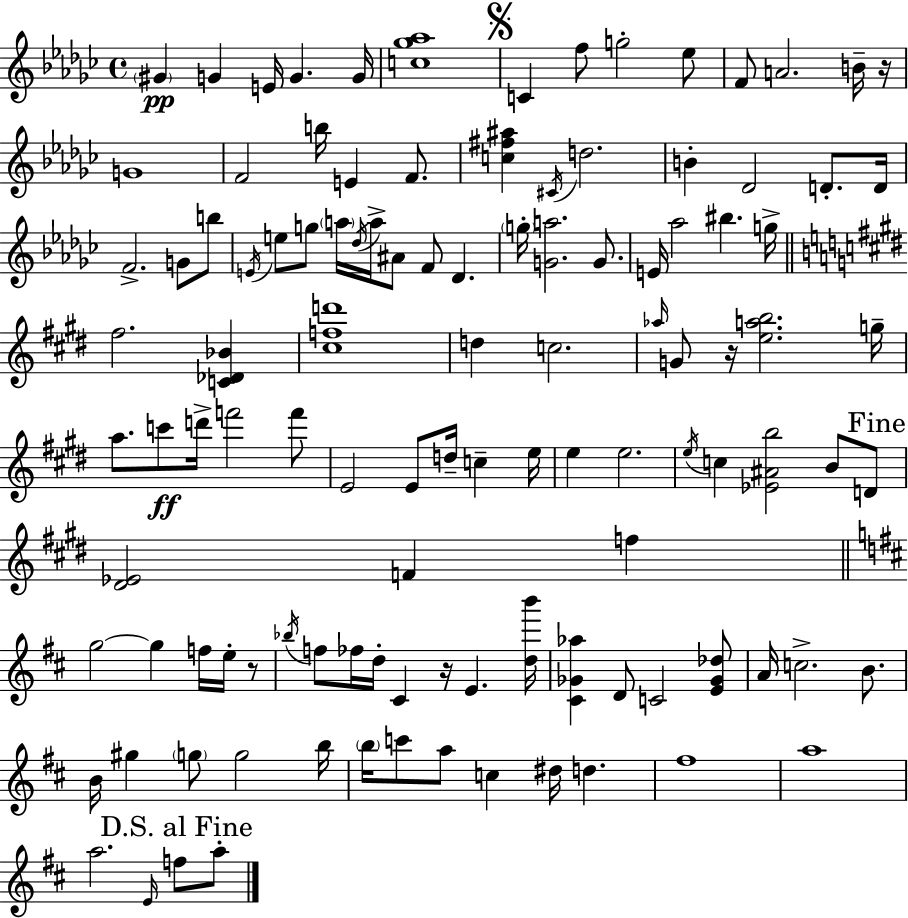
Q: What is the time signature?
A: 4/4